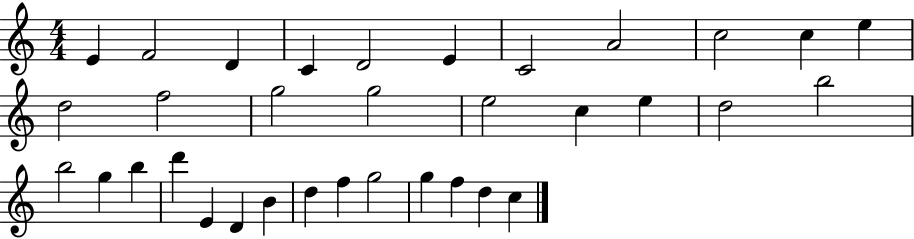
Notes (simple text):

E4/q F4/h D4/q C4/q D4/h E4/q C4/h A4/h C5/h C5/q E5/q D5/h F5/h G5/h G5/h E5/h C5/q E5/q D5/h B5/h B5/h G5/q B5/q D6/q E4/q D4/q B4/q D5/q F5/q G5/h G5/q F5/q D5/q C5/q